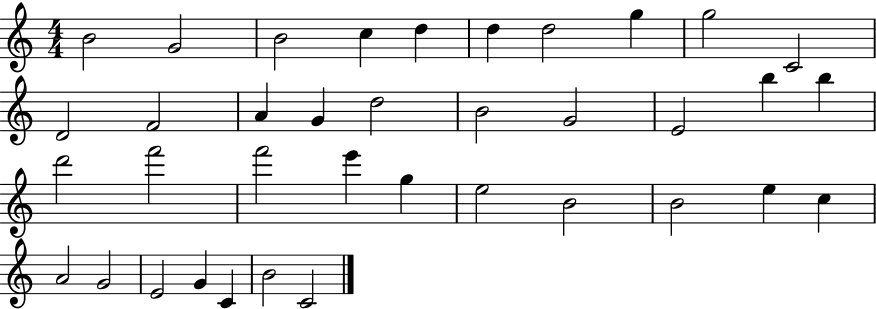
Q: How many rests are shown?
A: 0